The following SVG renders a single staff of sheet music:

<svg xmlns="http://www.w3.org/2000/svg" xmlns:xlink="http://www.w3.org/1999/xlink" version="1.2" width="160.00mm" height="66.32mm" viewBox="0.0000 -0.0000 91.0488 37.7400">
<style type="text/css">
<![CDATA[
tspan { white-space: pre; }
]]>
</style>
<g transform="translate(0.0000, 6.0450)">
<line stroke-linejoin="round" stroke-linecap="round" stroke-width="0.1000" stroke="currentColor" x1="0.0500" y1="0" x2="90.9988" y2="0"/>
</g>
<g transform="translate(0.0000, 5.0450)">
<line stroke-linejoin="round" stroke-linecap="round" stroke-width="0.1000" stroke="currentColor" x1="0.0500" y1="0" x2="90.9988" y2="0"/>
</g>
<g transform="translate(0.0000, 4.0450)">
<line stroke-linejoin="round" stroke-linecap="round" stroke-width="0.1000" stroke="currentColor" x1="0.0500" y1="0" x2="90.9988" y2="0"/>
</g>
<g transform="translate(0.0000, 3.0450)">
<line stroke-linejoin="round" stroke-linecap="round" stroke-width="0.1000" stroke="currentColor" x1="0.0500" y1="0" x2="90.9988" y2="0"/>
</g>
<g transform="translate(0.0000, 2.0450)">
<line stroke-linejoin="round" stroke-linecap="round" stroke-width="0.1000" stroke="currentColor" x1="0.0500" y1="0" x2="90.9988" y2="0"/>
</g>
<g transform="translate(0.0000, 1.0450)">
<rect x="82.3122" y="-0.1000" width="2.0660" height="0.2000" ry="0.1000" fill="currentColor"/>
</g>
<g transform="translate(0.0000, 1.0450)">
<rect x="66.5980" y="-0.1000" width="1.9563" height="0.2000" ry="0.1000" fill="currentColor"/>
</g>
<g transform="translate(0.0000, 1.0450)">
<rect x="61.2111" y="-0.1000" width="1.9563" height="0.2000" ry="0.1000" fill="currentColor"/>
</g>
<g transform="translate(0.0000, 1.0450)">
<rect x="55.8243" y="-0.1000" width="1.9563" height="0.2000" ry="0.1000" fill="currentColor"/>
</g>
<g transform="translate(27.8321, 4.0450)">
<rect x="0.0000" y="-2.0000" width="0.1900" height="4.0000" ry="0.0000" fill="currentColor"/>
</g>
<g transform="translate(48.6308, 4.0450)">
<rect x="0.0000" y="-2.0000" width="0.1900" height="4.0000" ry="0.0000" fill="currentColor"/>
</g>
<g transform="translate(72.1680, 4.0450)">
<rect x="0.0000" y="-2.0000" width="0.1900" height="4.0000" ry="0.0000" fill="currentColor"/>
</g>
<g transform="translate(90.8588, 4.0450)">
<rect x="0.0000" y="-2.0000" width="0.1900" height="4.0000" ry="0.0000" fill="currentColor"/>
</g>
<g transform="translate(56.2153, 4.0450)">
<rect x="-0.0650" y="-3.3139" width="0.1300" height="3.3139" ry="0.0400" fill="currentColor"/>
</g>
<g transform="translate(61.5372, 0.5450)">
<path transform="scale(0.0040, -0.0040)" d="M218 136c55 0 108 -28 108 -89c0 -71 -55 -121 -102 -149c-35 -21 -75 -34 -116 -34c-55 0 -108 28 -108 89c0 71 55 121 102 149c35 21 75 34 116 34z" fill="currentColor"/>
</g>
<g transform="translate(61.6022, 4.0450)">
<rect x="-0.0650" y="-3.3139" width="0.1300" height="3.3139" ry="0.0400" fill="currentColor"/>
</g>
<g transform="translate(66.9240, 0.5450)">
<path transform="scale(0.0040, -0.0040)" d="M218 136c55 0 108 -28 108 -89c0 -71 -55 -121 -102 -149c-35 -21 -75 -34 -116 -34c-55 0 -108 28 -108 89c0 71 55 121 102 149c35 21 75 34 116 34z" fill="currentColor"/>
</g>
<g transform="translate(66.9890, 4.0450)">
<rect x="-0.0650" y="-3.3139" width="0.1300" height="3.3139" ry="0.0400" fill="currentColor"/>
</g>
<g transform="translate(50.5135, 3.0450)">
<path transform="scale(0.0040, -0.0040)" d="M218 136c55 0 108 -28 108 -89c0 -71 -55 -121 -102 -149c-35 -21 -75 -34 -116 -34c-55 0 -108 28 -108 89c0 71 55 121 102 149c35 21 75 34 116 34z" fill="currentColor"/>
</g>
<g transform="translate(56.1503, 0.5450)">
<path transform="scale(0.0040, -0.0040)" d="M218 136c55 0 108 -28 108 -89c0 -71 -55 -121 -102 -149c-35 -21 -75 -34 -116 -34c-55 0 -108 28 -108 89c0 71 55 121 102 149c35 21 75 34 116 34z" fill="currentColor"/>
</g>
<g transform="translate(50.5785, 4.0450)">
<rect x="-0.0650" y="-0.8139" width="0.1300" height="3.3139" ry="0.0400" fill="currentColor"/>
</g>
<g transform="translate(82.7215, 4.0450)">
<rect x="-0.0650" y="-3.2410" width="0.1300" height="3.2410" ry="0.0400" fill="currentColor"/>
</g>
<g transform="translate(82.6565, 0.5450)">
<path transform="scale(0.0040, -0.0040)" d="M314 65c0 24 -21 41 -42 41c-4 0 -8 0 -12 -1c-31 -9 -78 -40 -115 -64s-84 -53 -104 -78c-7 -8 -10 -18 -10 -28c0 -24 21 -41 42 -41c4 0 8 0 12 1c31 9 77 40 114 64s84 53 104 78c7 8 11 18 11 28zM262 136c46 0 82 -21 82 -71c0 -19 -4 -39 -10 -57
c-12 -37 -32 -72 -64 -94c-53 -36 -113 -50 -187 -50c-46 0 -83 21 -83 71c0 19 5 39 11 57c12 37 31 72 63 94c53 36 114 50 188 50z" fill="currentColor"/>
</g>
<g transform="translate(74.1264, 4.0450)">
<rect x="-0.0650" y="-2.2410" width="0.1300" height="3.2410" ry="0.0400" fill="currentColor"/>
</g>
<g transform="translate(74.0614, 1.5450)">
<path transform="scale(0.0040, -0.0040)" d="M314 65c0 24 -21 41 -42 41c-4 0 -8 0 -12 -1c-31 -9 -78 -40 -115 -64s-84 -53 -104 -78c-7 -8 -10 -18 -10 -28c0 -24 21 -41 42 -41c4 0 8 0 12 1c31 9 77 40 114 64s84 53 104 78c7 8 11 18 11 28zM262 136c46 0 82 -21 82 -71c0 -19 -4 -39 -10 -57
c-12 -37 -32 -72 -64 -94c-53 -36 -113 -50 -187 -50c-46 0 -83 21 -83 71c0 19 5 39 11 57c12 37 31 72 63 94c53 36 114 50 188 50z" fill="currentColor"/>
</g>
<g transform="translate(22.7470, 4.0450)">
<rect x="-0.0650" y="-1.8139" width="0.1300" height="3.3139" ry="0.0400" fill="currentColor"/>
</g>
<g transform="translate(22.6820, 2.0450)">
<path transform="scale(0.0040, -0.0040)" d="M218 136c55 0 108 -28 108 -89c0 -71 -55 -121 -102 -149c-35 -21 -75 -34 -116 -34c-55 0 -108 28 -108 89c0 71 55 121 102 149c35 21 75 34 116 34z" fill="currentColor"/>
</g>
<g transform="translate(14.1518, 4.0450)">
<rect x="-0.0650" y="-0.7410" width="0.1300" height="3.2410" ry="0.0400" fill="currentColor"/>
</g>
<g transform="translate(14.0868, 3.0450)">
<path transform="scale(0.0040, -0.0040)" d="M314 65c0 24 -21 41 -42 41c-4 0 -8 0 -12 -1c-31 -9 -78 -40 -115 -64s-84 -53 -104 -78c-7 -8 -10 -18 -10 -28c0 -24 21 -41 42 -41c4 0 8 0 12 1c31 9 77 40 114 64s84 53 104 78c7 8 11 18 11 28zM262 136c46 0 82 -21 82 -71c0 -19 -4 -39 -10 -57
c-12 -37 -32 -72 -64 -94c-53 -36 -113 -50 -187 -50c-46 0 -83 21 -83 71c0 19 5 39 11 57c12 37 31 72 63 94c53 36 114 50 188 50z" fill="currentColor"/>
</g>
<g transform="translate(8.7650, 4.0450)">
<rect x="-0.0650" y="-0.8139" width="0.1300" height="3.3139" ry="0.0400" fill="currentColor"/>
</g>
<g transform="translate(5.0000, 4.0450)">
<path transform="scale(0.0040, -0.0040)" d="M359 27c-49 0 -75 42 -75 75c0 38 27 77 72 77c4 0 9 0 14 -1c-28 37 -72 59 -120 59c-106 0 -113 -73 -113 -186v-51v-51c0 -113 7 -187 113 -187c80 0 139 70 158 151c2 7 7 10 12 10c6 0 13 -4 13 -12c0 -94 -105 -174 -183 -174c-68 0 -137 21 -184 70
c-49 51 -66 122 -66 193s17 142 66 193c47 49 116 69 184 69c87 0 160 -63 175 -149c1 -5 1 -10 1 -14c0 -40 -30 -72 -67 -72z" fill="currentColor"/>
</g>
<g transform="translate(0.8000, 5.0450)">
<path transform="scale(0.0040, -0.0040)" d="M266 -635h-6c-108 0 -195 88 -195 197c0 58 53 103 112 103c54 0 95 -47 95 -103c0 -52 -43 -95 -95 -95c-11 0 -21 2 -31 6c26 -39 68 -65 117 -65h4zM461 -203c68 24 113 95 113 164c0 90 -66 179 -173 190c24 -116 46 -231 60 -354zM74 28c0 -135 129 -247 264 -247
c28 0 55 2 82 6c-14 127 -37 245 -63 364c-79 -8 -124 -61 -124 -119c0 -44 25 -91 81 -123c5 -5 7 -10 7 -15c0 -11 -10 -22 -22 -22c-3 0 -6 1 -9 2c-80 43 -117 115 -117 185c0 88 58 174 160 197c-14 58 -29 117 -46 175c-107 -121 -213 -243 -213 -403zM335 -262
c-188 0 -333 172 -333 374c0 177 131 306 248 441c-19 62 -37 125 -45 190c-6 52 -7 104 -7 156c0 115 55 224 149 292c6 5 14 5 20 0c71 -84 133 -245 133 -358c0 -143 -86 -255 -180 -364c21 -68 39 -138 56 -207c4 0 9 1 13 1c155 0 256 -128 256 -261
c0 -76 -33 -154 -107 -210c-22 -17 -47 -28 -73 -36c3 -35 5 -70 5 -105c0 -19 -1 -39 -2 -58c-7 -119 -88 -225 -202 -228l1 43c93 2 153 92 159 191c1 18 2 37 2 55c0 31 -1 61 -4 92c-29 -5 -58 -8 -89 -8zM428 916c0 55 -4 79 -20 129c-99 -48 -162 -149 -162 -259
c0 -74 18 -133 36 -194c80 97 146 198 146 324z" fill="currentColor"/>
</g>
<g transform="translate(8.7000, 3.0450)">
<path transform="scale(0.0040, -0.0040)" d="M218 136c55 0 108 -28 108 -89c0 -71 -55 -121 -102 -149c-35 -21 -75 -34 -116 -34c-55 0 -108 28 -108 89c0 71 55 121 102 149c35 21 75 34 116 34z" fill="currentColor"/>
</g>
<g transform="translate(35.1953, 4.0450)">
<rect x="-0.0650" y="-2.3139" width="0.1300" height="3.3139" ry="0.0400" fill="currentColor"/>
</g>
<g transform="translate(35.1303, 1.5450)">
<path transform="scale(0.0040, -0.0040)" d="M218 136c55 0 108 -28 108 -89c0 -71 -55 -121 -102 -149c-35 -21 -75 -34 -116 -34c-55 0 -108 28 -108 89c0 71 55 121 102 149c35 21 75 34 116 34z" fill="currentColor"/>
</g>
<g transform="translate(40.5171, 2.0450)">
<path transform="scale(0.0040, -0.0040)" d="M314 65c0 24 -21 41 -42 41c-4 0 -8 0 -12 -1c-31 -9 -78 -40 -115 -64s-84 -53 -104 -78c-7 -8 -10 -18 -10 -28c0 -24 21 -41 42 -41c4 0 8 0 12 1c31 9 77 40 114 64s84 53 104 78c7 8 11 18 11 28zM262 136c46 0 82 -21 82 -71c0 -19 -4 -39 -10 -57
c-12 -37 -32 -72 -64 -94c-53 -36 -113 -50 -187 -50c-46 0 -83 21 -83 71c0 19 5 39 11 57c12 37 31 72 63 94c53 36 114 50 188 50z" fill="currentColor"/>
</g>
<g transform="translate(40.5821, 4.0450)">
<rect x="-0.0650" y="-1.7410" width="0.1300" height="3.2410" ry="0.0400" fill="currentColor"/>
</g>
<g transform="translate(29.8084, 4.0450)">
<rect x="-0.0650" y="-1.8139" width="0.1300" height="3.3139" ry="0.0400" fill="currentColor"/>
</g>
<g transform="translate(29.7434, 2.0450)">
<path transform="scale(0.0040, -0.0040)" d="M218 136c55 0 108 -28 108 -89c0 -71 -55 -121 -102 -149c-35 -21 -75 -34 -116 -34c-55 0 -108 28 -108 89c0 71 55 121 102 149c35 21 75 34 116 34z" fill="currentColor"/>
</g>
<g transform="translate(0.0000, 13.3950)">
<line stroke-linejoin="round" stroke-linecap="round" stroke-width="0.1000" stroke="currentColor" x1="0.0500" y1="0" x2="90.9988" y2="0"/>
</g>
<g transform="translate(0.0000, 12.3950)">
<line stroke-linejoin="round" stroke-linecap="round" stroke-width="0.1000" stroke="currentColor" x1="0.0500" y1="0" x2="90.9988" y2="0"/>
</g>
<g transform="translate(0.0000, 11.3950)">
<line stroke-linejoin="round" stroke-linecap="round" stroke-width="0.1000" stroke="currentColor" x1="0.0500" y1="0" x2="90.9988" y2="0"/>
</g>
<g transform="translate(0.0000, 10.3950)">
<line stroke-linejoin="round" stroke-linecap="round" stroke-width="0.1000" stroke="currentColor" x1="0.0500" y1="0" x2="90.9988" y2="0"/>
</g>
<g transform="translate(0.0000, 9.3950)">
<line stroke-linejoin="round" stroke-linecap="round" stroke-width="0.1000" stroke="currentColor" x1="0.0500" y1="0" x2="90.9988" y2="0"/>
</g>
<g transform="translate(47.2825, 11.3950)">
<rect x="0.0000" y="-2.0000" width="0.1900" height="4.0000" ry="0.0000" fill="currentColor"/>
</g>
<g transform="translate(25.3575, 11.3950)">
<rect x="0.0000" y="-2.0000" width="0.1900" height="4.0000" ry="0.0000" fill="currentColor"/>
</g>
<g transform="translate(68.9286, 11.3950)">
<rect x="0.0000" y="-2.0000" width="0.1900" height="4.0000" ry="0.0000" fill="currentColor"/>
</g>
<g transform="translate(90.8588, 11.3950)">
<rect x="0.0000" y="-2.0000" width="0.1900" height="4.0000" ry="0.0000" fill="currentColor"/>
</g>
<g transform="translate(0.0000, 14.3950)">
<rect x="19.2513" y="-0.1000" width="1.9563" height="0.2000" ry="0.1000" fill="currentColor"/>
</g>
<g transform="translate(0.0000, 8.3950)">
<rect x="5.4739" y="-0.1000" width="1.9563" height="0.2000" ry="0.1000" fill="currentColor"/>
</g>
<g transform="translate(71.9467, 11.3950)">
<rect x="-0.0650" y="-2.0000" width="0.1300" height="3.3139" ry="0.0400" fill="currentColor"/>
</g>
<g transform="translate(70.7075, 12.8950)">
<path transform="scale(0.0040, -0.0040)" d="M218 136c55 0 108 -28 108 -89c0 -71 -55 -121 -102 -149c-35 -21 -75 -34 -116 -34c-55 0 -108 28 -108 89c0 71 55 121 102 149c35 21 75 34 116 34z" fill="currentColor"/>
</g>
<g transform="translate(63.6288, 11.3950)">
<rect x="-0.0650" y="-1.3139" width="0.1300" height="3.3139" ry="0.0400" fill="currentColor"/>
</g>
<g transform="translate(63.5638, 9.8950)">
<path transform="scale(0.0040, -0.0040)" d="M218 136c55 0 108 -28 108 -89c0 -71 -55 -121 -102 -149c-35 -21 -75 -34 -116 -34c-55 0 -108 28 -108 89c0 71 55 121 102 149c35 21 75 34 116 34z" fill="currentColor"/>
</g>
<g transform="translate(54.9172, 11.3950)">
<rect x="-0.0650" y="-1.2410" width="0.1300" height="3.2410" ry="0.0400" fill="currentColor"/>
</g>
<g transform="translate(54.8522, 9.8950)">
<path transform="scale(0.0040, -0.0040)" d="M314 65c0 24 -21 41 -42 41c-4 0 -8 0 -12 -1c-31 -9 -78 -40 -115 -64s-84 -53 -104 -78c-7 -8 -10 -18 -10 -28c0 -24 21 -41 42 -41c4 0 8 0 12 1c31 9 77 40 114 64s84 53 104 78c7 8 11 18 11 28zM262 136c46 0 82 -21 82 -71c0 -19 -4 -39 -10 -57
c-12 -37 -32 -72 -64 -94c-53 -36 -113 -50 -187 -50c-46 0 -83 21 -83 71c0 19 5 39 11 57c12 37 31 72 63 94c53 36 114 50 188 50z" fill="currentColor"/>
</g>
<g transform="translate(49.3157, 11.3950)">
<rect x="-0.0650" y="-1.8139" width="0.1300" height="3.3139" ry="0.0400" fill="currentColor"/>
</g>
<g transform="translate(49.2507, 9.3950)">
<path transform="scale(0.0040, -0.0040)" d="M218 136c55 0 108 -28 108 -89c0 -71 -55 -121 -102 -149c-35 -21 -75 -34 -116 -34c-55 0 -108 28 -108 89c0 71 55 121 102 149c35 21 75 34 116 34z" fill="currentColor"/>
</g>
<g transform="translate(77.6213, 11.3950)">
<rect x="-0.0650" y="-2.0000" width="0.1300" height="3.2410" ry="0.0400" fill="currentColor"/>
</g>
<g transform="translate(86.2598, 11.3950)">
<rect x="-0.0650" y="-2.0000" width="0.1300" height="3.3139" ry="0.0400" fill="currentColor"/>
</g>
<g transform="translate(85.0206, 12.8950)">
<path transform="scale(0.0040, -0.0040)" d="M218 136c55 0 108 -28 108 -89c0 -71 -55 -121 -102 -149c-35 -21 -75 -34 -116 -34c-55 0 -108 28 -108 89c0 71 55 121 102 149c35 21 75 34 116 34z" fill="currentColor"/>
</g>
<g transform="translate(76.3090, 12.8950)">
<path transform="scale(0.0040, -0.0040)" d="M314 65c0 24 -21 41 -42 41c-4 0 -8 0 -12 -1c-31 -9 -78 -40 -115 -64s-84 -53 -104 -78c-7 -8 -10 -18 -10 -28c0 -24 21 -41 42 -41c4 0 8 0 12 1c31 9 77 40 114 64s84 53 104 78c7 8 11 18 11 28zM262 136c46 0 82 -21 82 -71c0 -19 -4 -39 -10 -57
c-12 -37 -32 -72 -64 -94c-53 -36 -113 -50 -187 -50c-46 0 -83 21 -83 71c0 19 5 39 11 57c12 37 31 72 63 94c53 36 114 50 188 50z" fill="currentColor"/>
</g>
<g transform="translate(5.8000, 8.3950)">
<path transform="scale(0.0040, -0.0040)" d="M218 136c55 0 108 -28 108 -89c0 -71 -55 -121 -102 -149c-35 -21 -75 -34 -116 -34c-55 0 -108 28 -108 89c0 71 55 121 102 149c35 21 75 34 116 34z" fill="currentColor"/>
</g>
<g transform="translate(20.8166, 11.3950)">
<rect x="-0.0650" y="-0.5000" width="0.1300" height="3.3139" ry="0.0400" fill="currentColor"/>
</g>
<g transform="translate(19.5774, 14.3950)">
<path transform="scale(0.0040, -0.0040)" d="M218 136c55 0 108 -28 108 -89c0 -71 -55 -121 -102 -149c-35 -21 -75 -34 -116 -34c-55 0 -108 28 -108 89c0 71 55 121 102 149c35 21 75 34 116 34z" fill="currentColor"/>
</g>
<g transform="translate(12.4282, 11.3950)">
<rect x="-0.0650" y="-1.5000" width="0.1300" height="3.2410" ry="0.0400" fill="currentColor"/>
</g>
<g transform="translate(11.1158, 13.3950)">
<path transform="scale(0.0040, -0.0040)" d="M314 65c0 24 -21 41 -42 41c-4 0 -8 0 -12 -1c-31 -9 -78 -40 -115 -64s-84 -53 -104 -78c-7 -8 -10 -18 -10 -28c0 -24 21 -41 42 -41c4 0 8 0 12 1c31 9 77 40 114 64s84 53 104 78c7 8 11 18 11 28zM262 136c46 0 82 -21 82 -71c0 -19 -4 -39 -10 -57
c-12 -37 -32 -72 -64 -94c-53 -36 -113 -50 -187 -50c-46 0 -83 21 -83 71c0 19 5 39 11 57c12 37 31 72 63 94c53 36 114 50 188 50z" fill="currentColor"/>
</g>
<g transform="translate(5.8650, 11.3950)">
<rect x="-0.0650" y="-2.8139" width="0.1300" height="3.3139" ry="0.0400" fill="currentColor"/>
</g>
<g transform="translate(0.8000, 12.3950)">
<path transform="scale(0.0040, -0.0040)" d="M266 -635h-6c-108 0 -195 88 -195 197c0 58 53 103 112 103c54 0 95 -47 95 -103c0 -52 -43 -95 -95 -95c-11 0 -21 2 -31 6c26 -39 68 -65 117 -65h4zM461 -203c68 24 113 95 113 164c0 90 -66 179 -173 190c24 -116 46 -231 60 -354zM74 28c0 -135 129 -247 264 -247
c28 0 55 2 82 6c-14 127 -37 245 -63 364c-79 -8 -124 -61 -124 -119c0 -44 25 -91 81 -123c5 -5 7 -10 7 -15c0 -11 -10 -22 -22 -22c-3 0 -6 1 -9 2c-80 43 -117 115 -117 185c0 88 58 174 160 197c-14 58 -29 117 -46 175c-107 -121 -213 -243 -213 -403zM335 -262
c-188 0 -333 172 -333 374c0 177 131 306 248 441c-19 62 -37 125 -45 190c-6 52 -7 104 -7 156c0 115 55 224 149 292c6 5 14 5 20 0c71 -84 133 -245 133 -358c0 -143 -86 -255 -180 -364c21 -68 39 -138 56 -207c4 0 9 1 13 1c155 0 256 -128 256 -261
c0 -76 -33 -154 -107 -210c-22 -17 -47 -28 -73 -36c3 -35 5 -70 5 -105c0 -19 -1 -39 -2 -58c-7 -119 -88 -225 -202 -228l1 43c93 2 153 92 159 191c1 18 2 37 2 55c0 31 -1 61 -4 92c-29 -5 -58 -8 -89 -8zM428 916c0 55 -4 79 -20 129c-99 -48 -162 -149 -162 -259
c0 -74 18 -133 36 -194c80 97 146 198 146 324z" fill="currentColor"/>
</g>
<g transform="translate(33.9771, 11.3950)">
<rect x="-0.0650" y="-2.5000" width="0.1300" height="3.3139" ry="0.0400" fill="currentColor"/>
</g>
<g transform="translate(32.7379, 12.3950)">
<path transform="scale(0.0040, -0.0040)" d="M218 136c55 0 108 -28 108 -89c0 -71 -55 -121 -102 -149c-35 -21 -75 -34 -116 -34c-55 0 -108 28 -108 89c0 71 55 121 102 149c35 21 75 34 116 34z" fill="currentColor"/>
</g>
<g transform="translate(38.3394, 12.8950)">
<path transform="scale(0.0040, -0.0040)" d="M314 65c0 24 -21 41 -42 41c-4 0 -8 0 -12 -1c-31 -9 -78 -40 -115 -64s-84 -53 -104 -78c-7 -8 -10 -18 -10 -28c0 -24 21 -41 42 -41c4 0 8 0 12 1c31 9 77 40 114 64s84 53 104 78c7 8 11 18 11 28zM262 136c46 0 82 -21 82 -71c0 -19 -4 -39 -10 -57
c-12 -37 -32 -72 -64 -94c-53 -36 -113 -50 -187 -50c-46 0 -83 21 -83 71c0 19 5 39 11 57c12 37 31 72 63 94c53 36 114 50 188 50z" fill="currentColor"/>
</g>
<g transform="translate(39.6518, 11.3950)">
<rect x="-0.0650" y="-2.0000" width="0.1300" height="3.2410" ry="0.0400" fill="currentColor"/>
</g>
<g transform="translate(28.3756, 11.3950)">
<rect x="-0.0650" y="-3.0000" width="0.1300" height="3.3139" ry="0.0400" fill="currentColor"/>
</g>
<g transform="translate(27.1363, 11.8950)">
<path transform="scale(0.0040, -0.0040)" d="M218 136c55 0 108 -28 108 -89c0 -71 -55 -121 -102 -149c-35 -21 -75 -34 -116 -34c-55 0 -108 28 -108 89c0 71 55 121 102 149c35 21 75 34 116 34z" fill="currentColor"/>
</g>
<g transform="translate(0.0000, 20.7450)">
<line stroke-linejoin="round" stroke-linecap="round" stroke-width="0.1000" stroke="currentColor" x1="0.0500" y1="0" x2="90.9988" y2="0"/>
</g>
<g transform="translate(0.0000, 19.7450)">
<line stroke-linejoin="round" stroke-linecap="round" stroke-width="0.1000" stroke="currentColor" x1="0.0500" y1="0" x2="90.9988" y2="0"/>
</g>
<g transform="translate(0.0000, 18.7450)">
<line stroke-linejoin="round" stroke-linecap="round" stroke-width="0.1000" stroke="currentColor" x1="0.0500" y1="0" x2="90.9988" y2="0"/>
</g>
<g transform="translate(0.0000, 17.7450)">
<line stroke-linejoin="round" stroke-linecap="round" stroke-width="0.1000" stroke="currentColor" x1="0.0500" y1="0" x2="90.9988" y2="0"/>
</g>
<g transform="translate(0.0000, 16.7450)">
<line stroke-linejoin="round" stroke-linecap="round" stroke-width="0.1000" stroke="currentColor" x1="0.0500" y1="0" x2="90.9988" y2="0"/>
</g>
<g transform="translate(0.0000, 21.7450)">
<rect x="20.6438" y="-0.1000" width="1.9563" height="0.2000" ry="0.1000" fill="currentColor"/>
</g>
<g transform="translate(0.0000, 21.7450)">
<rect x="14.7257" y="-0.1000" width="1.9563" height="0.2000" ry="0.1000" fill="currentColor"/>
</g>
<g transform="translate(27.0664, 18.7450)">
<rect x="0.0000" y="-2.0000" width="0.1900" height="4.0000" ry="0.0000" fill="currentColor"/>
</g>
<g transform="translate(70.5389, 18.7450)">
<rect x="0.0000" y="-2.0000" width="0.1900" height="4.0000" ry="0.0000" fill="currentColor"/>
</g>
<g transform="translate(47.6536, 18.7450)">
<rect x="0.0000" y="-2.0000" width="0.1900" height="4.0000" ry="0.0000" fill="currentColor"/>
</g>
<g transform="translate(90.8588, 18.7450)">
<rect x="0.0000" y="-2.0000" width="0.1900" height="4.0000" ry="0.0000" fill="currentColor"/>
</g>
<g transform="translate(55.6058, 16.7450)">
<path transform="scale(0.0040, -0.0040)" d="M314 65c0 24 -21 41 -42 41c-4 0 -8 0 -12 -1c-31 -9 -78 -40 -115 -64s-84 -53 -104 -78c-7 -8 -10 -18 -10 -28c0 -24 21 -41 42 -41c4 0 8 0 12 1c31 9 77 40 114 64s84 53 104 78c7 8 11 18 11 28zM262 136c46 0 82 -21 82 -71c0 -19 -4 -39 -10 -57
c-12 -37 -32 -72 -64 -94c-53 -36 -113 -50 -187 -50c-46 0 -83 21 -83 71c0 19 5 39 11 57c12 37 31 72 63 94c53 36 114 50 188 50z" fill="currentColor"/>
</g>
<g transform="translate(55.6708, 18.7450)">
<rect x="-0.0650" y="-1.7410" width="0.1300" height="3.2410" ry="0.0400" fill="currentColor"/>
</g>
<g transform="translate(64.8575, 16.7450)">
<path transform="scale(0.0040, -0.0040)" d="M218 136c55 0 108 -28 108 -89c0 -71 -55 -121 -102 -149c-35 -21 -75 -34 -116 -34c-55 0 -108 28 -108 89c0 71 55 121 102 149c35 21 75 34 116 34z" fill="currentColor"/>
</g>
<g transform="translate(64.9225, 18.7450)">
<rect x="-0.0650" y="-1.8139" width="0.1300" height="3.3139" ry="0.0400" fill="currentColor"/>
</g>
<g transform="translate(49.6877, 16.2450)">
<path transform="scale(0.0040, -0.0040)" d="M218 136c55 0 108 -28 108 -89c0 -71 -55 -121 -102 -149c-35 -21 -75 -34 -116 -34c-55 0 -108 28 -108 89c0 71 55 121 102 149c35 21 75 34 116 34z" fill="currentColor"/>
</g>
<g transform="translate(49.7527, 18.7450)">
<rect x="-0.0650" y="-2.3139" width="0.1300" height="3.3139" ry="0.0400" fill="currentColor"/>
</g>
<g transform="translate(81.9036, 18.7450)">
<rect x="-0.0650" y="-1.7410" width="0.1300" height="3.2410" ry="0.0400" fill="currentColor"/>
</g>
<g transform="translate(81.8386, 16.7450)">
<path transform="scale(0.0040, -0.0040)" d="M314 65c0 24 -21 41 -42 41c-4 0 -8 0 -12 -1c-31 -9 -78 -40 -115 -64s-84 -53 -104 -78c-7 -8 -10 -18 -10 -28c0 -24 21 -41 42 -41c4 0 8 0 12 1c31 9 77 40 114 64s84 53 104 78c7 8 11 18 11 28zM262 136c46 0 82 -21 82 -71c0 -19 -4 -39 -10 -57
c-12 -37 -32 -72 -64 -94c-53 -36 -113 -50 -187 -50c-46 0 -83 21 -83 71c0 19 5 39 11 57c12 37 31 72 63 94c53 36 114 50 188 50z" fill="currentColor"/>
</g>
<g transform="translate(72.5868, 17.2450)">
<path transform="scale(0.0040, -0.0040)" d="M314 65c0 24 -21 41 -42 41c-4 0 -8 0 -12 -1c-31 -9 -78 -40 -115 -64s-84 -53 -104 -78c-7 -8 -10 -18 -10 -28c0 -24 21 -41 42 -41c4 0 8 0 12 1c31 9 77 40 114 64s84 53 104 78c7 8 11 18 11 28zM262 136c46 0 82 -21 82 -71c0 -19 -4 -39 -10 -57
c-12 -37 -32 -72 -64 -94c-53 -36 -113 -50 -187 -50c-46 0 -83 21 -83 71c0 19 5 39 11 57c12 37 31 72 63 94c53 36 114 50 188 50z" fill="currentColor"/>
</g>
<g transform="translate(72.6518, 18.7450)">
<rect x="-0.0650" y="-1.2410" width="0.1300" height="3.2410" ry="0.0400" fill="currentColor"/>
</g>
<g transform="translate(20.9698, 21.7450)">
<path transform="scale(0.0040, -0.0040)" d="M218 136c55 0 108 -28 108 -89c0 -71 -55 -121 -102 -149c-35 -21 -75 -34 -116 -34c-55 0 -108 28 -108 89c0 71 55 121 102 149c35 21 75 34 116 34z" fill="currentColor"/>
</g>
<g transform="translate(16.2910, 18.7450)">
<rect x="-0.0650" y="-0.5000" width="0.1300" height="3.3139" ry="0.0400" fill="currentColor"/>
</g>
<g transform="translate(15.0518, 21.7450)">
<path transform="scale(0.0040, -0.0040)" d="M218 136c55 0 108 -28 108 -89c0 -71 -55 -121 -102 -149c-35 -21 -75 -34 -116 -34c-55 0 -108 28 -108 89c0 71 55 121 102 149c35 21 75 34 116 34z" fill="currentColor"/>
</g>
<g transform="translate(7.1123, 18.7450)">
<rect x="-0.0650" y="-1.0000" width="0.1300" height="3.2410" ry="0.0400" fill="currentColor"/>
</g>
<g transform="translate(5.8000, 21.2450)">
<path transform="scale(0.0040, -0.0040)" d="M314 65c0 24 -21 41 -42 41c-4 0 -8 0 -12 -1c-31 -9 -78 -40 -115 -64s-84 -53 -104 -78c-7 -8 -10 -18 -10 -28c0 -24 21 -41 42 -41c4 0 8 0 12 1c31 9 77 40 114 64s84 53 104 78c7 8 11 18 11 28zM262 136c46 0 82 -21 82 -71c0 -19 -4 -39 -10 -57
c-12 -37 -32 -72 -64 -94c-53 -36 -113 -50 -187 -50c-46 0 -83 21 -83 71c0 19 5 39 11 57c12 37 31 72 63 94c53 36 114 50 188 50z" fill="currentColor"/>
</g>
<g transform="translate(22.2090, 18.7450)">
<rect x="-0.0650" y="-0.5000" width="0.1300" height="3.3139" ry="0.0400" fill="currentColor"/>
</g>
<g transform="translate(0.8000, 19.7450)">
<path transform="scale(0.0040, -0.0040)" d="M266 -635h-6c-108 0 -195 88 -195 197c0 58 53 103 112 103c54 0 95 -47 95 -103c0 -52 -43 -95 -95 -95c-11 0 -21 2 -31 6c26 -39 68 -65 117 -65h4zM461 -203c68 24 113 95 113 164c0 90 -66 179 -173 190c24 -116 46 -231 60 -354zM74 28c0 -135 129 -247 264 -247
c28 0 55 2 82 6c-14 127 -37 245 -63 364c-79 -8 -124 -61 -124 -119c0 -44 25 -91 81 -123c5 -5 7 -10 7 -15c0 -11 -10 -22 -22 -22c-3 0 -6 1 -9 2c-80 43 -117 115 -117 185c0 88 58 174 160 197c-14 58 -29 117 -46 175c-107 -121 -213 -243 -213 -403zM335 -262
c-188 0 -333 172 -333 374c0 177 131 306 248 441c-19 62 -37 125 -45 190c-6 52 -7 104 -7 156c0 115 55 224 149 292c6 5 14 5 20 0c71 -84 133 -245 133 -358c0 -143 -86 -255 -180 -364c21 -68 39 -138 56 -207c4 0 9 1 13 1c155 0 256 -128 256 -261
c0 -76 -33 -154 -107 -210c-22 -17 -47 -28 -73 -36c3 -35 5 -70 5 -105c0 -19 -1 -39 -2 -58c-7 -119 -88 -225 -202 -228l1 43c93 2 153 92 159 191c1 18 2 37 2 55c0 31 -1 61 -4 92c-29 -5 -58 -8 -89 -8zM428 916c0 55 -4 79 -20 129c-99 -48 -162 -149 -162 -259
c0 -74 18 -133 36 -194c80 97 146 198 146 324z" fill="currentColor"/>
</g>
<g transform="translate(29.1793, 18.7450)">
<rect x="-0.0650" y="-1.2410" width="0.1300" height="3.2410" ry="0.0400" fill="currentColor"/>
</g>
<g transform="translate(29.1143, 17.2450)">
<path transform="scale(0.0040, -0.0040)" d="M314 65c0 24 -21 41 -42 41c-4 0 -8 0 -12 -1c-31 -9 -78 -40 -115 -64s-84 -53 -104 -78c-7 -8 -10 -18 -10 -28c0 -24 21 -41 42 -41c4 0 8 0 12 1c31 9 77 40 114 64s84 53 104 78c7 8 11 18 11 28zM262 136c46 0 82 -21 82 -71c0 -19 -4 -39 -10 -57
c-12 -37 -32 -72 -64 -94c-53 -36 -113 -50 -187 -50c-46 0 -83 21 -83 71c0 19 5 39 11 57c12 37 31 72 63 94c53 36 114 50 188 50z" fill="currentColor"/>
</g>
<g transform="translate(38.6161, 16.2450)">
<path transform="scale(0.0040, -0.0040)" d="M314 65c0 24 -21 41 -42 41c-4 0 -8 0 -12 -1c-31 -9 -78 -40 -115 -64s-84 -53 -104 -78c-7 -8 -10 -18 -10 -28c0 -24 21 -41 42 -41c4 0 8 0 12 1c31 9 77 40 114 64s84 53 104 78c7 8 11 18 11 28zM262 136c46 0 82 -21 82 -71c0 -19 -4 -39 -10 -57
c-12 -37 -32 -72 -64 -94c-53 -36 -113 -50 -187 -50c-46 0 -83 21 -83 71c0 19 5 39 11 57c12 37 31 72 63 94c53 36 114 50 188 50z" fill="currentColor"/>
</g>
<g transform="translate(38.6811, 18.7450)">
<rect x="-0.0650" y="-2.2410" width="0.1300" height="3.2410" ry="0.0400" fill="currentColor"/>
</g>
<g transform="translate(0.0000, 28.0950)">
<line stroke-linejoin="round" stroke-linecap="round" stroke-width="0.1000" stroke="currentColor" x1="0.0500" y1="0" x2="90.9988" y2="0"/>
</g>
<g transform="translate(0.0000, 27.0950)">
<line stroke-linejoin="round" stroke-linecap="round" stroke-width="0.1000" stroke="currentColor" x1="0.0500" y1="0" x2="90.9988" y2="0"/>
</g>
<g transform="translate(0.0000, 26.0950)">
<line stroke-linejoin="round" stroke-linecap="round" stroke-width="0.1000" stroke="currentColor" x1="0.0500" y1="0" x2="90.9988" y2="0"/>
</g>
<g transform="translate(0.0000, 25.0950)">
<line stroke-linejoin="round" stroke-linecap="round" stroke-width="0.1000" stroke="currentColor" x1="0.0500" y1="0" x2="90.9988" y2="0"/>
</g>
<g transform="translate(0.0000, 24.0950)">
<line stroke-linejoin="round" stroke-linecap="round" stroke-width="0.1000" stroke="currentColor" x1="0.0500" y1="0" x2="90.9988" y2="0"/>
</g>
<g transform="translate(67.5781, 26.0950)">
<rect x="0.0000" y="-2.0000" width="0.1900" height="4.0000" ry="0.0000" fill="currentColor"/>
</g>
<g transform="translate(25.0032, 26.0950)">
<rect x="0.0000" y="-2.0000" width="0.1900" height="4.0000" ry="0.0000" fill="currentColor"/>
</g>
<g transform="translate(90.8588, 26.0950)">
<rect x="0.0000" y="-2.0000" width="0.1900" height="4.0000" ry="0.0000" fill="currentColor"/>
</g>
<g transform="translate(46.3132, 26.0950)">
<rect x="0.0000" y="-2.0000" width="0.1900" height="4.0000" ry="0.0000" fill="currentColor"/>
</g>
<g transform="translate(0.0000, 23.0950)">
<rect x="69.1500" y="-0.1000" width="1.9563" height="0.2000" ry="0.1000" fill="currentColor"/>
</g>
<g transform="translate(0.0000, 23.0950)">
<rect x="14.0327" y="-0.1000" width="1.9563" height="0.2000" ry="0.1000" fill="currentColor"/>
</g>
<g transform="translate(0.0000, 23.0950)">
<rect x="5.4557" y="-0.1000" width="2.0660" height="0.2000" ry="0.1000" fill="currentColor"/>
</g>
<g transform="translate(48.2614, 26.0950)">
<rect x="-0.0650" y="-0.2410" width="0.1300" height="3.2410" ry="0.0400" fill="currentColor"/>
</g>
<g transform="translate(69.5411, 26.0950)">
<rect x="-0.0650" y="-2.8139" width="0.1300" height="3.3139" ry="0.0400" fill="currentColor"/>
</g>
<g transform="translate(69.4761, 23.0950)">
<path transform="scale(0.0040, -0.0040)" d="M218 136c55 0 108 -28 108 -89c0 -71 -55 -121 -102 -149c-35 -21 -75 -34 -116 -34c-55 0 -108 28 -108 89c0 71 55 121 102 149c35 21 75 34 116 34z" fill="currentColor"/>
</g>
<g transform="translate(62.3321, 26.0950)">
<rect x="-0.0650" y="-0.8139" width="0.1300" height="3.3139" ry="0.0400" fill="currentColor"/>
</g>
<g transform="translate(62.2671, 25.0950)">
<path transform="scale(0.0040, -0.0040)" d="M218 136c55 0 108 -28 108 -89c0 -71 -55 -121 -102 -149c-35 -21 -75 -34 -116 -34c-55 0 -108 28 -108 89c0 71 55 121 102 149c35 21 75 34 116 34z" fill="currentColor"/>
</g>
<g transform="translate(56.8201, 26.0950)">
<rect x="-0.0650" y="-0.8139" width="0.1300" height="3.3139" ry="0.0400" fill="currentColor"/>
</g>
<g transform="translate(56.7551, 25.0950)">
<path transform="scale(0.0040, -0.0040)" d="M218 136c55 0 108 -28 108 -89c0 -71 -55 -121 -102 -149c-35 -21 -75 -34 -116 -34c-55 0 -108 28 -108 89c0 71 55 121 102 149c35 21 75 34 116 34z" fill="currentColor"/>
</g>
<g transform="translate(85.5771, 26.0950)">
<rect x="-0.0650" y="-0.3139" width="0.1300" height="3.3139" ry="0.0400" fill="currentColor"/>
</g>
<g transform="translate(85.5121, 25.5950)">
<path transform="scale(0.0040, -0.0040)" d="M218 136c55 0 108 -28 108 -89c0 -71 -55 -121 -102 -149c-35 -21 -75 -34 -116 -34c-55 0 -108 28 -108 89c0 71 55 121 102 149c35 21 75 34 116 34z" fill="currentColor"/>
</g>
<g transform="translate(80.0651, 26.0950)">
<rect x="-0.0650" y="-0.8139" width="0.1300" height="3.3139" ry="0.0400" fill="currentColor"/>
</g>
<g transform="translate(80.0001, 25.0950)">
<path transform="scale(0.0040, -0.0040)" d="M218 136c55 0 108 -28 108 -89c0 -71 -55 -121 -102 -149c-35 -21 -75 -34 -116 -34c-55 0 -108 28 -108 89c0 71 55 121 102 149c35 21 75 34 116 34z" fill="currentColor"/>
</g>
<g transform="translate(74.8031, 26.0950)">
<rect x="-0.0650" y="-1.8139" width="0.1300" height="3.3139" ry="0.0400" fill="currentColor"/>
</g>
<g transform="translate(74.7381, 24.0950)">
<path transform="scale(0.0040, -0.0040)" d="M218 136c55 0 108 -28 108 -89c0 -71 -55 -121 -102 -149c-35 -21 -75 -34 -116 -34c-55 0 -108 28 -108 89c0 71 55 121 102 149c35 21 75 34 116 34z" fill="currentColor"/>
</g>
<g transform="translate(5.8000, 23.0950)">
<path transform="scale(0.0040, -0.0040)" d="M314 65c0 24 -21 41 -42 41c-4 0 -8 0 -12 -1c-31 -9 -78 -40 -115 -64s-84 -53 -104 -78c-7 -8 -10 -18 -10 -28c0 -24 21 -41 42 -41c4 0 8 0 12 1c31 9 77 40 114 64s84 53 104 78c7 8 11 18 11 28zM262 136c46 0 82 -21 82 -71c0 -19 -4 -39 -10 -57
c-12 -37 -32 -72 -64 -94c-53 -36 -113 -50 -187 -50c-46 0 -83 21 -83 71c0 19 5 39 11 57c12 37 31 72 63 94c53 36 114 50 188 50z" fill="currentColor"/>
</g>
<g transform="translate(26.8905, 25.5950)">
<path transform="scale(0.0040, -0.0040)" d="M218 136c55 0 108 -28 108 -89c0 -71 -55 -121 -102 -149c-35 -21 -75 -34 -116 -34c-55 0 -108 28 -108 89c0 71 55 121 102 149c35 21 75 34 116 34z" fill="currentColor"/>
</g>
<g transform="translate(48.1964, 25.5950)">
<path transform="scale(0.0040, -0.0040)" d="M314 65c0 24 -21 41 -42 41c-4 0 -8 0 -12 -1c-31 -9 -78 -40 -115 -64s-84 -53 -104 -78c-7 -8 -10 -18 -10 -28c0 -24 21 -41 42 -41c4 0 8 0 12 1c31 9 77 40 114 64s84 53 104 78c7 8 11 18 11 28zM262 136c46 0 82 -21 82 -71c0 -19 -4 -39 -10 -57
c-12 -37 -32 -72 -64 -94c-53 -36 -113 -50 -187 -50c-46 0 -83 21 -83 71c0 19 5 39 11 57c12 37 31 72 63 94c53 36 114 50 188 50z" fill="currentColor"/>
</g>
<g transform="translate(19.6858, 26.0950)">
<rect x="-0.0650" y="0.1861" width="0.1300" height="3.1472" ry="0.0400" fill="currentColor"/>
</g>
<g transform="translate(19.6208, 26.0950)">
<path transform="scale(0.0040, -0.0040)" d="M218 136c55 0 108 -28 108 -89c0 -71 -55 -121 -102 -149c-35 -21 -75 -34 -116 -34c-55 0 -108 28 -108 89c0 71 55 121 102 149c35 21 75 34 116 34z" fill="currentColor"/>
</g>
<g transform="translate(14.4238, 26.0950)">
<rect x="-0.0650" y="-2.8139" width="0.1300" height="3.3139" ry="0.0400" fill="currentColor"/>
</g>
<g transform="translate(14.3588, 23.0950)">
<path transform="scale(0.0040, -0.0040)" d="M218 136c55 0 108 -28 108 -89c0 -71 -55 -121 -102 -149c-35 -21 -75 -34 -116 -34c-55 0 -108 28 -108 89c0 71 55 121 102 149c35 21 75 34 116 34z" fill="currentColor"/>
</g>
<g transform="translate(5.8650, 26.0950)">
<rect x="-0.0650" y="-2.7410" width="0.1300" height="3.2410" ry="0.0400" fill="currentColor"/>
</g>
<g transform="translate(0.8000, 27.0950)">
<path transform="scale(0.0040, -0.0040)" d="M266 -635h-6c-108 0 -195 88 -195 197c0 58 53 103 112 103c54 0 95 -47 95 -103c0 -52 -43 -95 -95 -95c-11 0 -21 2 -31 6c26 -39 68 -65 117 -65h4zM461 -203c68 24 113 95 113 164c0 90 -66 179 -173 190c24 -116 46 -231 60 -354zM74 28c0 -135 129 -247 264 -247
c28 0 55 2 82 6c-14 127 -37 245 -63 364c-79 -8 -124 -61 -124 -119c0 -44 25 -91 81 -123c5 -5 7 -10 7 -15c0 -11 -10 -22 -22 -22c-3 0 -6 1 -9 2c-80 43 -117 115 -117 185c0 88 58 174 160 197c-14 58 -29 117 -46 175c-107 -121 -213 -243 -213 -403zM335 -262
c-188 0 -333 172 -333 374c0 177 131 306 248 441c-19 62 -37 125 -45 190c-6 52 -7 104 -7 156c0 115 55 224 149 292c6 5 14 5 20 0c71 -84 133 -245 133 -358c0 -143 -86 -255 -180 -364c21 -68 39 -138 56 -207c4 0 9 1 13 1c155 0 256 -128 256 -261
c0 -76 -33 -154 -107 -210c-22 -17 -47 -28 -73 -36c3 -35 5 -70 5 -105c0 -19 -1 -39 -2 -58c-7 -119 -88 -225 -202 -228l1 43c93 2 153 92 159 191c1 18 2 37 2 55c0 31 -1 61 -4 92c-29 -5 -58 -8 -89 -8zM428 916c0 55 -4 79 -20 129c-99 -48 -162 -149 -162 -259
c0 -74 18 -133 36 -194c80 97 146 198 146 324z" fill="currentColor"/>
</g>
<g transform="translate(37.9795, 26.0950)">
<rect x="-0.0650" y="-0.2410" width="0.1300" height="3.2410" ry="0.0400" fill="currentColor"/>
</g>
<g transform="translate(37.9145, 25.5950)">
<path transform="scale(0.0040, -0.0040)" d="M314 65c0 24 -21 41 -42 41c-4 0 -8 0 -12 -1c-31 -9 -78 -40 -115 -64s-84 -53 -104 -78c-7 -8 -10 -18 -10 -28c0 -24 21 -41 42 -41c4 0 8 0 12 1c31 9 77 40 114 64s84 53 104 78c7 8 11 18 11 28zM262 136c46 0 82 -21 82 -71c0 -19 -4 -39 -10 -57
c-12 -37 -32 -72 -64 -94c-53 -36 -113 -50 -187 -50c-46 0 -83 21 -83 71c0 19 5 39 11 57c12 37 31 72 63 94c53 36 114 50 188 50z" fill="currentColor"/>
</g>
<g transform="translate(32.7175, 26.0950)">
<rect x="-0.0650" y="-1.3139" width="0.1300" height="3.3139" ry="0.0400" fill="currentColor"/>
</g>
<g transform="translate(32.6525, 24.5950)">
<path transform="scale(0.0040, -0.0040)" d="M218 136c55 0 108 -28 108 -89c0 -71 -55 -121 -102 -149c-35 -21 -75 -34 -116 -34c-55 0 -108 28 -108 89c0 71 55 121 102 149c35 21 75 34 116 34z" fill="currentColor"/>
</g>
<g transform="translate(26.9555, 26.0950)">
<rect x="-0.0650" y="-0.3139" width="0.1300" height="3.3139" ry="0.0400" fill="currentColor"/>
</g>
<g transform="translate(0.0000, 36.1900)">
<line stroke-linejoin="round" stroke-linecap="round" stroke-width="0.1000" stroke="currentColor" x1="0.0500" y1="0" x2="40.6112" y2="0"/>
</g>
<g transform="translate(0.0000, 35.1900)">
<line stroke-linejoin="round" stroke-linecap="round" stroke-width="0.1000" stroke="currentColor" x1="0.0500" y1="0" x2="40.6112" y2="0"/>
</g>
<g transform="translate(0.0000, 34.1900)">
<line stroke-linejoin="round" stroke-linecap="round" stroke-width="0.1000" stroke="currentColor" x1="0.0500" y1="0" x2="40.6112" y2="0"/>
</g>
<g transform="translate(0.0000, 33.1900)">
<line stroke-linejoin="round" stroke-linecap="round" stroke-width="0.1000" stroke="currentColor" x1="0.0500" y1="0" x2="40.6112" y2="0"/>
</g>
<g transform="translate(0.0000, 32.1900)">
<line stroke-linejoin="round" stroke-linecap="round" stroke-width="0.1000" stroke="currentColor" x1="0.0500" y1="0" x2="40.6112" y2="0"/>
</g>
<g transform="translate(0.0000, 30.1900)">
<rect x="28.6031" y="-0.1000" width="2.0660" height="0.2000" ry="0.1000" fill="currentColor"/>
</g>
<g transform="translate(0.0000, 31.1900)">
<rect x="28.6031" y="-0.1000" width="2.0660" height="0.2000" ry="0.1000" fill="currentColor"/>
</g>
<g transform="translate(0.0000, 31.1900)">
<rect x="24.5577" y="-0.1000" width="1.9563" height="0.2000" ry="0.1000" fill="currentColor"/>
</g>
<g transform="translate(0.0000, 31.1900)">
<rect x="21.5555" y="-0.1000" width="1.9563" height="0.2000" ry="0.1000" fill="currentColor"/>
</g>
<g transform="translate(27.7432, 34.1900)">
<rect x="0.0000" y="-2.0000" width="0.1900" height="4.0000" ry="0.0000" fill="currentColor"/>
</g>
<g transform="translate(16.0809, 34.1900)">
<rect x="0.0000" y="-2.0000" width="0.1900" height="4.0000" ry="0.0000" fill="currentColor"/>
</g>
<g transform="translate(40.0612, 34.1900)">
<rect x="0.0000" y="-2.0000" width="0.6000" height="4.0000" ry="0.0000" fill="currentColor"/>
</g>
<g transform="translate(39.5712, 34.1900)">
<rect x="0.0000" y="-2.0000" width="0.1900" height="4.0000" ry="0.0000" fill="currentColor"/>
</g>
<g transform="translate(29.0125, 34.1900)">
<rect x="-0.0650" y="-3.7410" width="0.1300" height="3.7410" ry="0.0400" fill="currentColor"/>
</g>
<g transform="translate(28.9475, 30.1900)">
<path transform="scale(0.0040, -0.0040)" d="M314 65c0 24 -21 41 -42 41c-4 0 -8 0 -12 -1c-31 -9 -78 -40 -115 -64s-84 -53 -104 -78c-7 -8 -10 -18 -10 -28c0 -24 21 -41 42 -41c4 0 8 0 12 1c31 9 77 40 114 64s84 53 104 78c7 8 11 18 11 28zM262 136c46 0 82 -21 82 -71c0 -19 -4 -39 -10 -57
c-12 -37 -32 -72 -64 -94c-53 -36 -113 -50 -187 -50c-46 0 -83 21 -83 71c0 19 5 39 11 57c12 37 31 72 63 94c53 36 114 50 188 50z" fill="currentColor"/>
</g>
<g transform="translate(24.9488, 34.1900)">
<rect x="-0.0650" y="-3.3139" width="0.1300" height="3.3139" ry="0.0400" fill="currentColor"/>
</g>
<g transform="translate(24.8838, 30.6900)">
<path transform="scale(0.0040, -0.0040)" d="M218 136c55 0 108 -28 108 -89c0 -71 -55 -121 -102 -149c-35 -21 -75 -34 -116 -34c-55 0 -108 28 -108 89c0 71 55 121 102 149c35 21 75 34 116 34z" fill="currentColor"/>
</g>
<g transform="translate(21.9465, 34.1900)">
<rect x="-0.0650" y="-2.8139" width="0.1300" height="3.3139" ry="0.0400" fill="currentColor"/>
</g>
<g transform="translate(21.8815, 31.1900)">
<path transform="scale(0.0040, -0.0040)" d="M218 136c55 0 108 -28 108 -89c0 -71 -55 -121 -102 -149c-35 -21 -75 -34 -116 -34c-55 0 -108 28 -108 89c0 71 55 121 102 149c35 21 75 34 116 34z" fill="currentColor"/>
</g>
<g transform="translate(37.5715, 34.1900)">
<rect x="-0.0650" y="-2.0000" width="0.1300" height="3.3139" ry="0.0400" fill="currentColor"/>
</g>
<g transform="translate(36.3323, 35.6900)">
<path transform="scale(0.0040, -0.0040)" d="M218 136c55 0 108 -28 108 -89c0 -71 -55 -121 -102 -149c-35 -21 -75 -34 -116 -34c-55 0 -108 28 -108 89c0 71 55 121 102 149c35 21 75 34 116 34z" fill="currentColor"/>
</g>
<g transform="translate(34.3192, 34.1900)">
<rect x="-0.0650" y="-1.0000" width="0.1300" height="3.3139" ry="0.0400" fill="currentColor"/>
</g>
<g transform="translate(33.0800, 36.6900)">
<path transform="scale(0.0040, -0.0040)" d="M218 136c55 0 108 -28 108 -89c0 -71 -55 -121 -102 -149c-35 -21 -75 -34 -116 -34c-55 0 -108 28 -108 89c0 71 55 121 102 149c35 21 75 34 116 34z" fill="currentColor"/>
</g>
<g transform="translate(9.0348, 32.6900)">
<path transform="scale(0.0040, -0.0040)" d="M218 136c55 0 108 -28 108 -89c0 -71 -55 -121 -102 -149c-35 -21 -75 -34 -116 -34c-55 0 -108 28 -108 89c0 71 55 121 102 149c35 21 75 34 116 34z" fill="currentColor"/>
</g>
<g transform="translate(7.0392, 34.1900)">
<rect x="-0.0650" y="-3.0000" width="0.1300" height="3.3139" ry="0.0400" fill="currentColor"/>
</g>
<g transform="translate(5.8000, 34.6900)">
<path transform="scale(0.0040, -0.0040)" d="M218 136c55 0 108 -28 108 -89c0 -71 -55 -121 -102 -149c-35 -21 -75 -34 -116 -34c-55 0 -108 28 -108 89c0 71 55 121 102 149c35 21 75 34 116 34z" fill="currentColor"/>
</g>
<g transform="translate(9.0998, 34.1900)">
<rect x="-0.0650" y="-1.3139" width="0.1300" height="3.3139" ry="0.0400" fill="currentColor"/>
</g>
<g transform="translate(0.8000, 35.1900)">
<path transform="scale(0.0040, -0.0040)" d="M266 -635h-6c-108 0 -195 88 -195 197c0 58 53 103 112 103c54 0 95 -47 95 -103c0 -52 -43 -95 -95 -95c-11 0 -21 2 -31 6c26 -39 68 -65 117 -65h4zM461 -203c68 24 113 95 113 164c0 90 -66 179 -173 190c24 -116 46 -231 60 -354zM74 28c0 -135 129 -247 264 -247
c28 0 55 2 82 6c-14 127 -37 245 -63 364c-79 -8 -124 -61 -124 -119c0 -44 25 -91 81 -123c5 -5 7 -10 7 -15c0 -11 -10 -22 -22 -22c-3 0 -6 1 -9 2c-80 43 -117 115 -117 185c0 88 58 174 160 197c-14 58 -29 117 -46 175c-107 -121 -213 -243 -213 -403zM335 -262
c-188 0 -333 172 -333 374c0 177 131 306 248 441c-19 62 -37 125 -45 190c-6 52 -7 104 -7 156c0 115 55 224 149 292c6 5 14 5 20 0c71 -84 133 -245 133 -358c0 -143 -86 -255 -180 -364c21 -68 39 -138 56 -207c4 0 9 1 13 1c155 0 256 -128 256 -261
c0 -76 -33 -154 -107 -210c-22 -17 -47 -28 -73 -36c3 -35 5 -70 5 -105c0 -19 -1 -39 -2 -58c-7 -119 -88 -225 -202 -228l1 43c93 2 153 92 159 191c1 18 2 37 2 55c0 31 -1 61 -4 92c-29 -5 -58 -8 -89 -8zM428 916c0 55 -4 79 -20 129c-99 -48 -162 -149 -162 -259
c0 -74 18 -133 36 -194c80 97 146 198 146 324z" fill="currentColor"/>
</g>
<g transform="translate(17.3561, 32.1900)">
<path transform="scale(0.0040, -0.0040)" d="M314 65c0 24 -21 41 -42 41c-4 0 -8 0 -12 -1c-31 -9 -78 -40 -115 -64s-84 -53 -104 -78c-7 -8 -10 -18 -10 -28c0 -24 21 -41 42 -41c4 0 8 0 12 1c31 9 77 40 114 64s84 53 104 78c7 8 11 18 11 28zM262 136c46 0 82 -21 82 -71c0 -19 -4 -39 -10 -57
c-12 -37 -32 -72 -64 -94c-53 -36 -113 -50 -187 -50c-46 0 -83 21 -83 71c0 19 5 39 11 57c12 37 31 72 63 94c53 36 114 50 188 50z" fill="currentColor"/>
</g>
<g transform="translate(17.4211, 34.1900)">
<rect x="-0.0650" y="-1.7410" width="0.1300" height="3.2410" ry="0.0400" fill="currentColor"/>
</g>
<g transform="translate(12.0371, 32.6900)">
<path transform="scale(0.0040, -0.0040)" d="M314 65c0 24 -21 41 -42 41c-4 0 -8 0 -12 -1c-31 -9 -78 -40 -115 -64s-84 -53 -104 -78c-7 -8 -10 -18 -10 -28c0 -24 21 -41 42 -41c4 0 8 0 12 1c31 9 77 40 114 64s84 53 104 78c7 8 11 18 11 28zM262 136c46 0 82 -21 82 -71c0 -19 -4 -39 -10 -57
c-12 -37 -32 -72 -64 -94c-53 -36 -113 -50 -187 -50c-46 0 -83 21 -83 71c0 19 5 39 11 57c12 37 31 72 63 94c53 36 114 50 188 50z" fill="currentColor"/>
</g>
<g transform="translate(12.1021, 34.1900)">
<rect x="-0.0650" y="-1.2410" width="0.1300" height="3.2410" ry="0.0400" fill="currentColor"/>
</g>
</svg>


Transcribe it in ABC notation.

X:1
T:
M:C
L:1/8
K:C
d2 d4 f2 | f2 g2 f4 | d2 b2 b2 b2 | g4 b4 |
a2 E4 C2 | A2 G2 F4 | f2 e4 e2 | F2 F4 F2 |
D4 C2 C2 | e4 g4 | g2 f4 f2 | e4 f4 |
a4 a2 B2 | c2 e2 c4 | c4 d2 d2 | a2 f2 d2 c2 |
A2 e2 e4 | f4 a2 b2 | c'4 D2 F2 |]